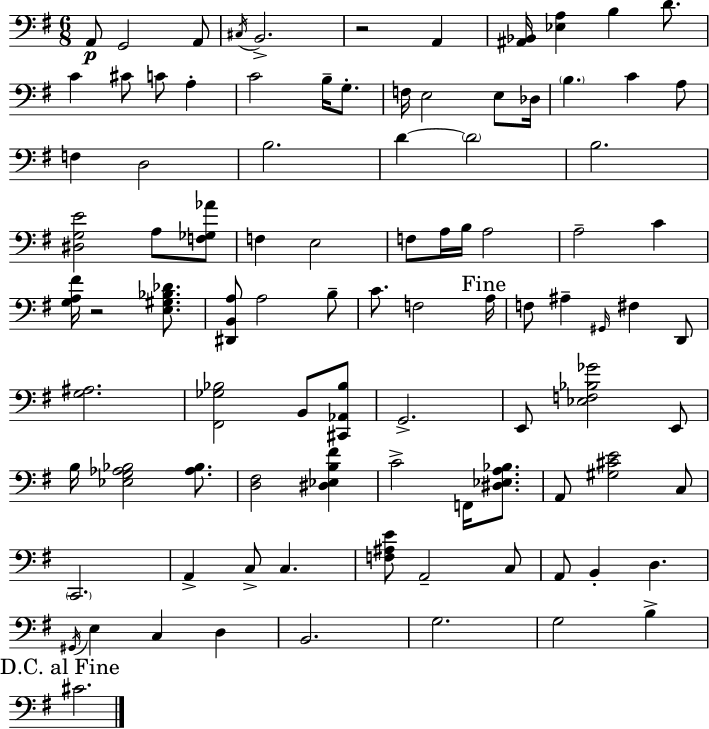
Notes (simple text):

A2/e G2/h A2/e {C#3/s} B2/h. R/h A2/q [A#2,Bb2]/s [Eb3,A3]/q B3/q D4/e. C4/q C#4/e C4/e A3/q C4/h B3/s G3/e. F3/s E3/h E3/e Db3/s B3/q. C4/q A3/e F3/q D3/h B3/h. D4/q D4/h B3/h. [D#3,G3,E4]/h A3/e [F3,Gb3,Ab4]/e F3/q E3/h F3/e A3/s B3/s A3/h A3/h C4/q [G3,A3,F#4]/s R/h [E3,G#3,Bb3,Db4]/e. [D#2,B2,A3]/e A3/h B3/e C4/e. F3/h A3/s F3/e A#3/q {G#2/s} F#3/q D2/e [G3,A#3]/h. [F#2,Gb3,Bb3]/h B2/e [C#2,Ab2,Bb3]/e G2/h. E2/e [Eb3,F3,Bb3,Gb4]/h E2/e B3/s [Eb3,G3,Ab3,Bb3]/h [Ab3,Bb3]/e. [D3,F#3]/h [D#3,Eb3,B3,F#4]/q C4/h F2/s [D#3,Eb3,A3,Bb3]/e. A2/e [G#3,C#4,E4]/h C3/e C2/h. A2/q C3/e C3/q. [F3,A#3,E4]/e A2/h C3/e A2/e B2/q D3/q. {G#2/s} E3/q C3/q D3/q B2/h. G3/h. G3/h B3/q C#4/h.